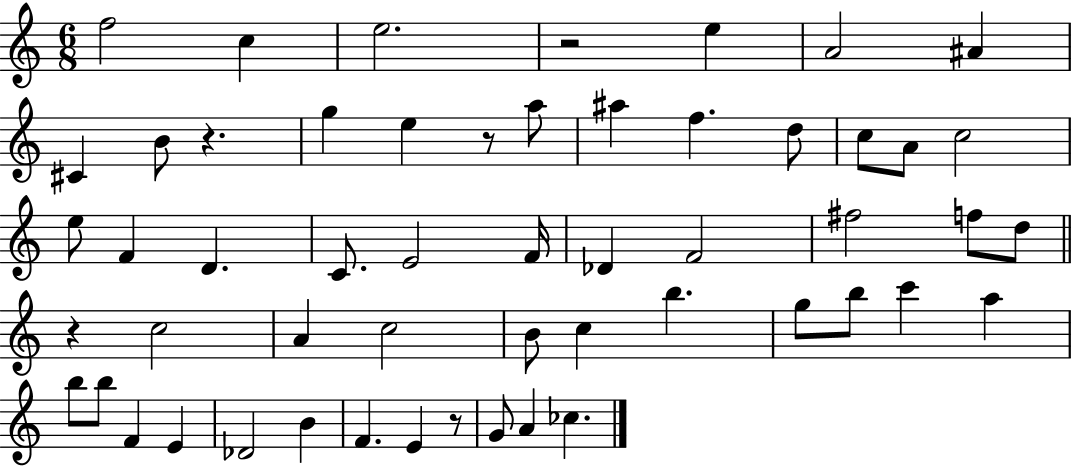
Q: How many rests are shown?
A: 5